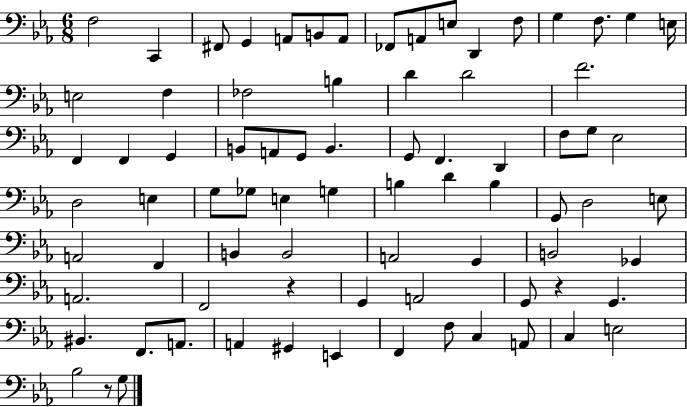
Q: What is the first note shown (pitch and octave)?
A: F3